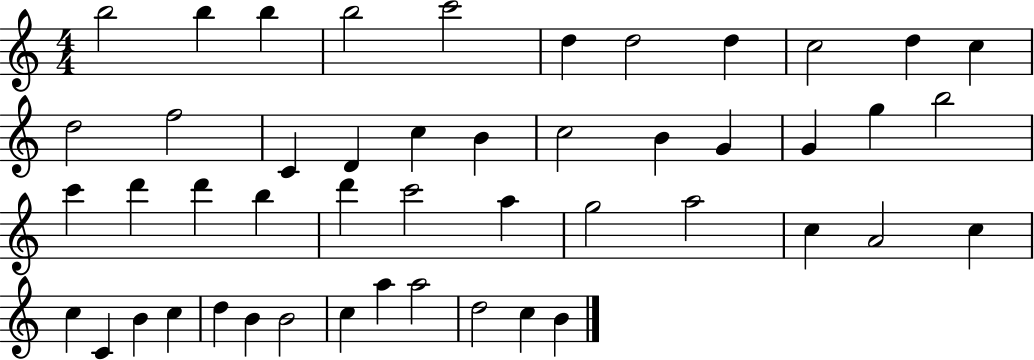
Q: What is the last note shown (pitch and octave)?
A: B4